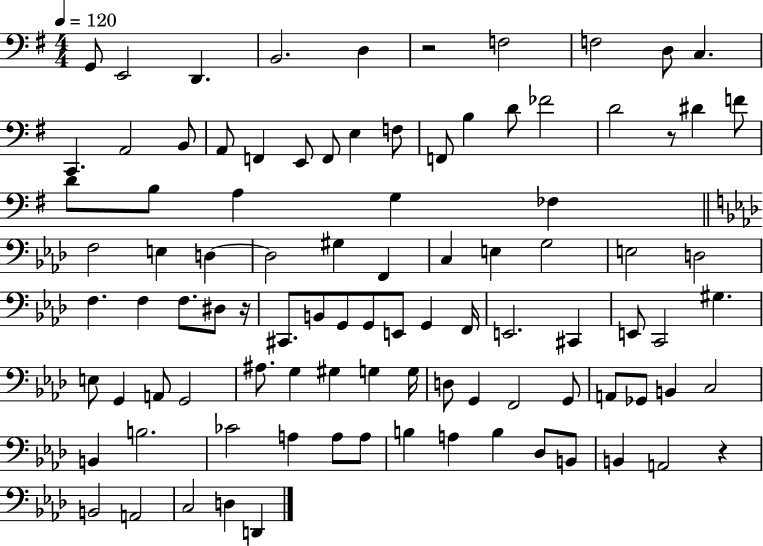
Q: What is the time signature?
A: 4/4